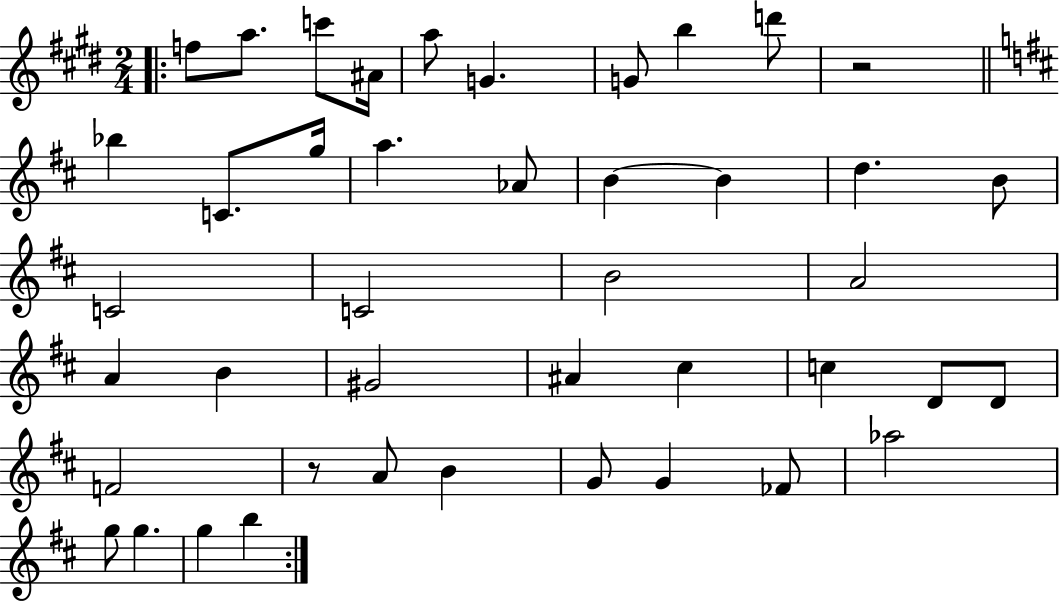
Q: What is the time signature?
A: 2/4